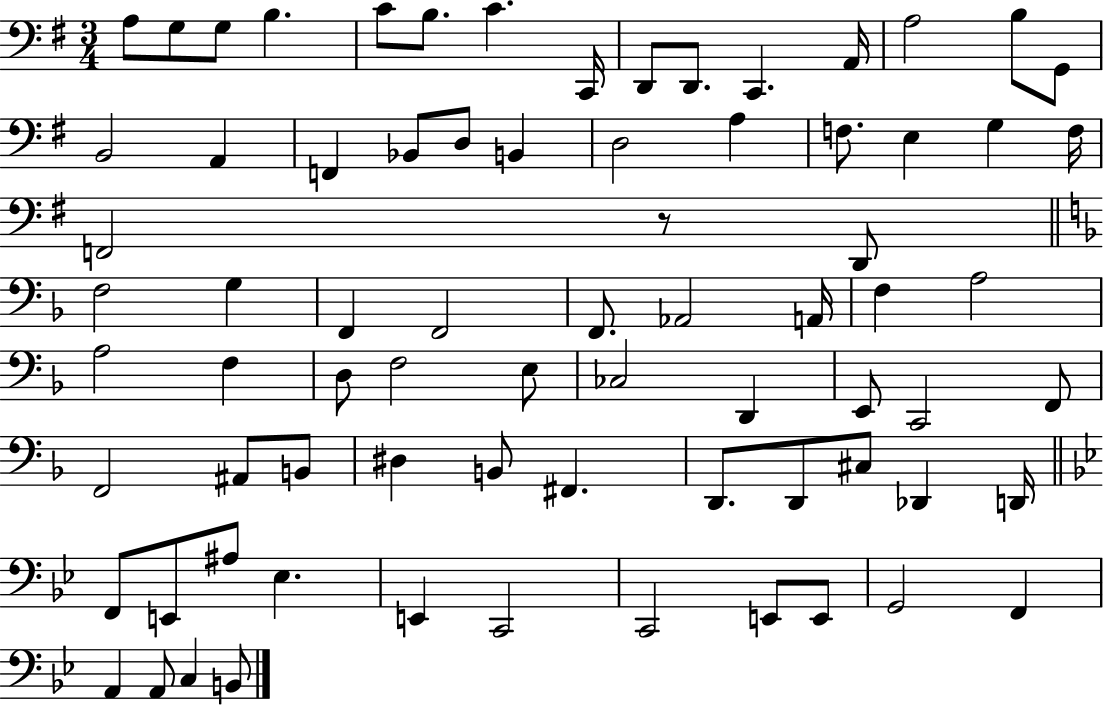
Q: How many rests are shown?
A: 1